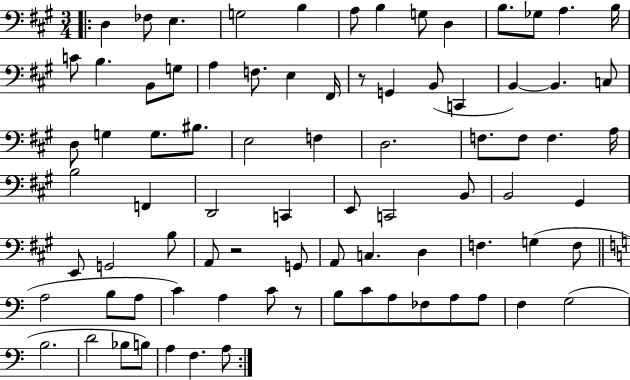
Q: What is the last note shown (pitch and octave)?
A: A3